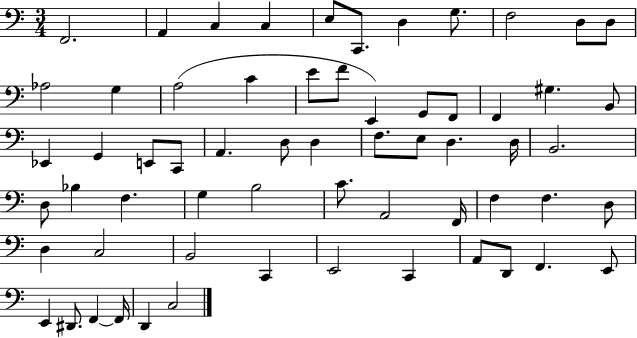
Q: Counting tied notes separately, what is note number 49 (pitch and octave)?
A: B2